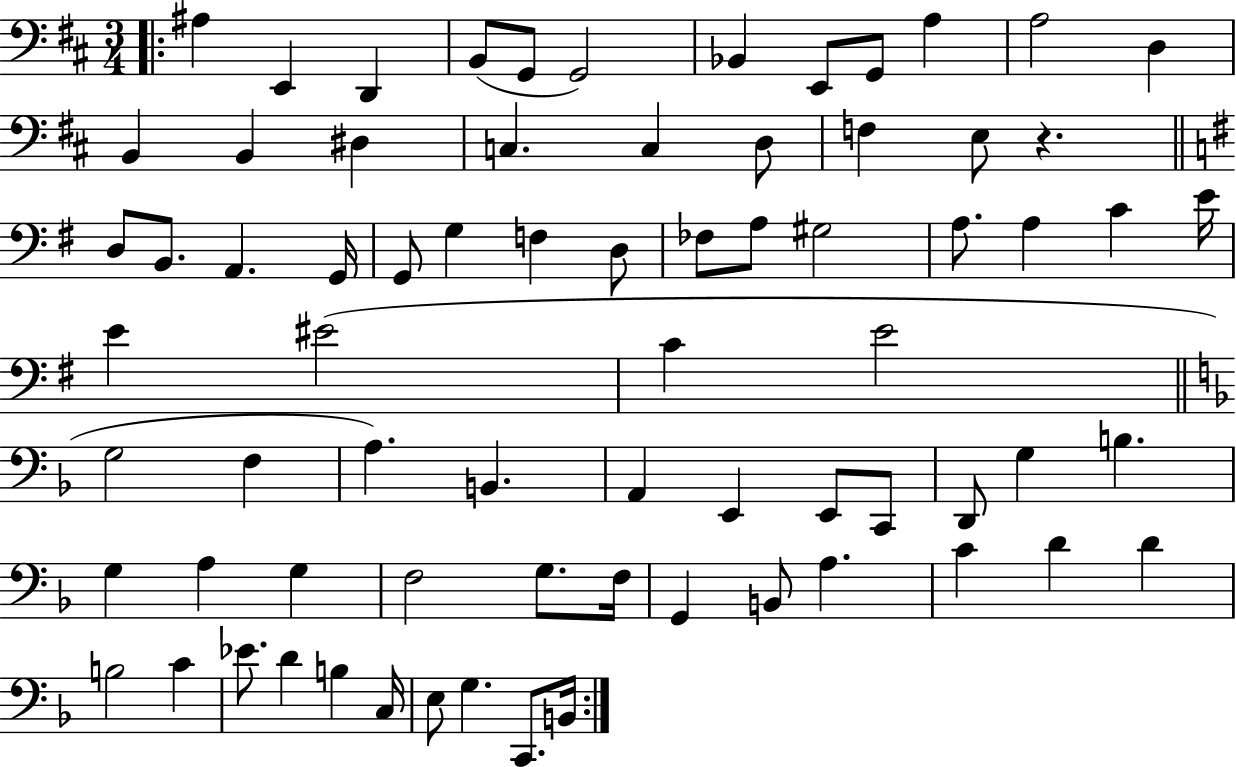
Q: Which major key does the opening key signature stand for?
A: D major